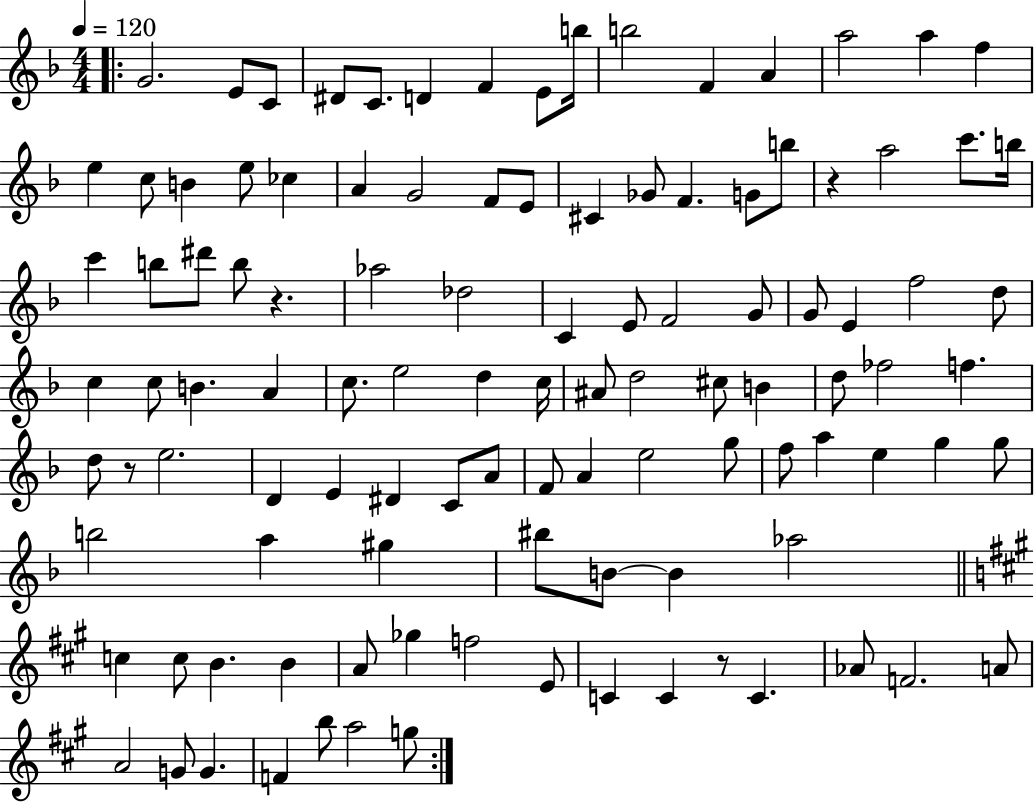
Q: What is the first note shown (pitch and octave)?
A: G4